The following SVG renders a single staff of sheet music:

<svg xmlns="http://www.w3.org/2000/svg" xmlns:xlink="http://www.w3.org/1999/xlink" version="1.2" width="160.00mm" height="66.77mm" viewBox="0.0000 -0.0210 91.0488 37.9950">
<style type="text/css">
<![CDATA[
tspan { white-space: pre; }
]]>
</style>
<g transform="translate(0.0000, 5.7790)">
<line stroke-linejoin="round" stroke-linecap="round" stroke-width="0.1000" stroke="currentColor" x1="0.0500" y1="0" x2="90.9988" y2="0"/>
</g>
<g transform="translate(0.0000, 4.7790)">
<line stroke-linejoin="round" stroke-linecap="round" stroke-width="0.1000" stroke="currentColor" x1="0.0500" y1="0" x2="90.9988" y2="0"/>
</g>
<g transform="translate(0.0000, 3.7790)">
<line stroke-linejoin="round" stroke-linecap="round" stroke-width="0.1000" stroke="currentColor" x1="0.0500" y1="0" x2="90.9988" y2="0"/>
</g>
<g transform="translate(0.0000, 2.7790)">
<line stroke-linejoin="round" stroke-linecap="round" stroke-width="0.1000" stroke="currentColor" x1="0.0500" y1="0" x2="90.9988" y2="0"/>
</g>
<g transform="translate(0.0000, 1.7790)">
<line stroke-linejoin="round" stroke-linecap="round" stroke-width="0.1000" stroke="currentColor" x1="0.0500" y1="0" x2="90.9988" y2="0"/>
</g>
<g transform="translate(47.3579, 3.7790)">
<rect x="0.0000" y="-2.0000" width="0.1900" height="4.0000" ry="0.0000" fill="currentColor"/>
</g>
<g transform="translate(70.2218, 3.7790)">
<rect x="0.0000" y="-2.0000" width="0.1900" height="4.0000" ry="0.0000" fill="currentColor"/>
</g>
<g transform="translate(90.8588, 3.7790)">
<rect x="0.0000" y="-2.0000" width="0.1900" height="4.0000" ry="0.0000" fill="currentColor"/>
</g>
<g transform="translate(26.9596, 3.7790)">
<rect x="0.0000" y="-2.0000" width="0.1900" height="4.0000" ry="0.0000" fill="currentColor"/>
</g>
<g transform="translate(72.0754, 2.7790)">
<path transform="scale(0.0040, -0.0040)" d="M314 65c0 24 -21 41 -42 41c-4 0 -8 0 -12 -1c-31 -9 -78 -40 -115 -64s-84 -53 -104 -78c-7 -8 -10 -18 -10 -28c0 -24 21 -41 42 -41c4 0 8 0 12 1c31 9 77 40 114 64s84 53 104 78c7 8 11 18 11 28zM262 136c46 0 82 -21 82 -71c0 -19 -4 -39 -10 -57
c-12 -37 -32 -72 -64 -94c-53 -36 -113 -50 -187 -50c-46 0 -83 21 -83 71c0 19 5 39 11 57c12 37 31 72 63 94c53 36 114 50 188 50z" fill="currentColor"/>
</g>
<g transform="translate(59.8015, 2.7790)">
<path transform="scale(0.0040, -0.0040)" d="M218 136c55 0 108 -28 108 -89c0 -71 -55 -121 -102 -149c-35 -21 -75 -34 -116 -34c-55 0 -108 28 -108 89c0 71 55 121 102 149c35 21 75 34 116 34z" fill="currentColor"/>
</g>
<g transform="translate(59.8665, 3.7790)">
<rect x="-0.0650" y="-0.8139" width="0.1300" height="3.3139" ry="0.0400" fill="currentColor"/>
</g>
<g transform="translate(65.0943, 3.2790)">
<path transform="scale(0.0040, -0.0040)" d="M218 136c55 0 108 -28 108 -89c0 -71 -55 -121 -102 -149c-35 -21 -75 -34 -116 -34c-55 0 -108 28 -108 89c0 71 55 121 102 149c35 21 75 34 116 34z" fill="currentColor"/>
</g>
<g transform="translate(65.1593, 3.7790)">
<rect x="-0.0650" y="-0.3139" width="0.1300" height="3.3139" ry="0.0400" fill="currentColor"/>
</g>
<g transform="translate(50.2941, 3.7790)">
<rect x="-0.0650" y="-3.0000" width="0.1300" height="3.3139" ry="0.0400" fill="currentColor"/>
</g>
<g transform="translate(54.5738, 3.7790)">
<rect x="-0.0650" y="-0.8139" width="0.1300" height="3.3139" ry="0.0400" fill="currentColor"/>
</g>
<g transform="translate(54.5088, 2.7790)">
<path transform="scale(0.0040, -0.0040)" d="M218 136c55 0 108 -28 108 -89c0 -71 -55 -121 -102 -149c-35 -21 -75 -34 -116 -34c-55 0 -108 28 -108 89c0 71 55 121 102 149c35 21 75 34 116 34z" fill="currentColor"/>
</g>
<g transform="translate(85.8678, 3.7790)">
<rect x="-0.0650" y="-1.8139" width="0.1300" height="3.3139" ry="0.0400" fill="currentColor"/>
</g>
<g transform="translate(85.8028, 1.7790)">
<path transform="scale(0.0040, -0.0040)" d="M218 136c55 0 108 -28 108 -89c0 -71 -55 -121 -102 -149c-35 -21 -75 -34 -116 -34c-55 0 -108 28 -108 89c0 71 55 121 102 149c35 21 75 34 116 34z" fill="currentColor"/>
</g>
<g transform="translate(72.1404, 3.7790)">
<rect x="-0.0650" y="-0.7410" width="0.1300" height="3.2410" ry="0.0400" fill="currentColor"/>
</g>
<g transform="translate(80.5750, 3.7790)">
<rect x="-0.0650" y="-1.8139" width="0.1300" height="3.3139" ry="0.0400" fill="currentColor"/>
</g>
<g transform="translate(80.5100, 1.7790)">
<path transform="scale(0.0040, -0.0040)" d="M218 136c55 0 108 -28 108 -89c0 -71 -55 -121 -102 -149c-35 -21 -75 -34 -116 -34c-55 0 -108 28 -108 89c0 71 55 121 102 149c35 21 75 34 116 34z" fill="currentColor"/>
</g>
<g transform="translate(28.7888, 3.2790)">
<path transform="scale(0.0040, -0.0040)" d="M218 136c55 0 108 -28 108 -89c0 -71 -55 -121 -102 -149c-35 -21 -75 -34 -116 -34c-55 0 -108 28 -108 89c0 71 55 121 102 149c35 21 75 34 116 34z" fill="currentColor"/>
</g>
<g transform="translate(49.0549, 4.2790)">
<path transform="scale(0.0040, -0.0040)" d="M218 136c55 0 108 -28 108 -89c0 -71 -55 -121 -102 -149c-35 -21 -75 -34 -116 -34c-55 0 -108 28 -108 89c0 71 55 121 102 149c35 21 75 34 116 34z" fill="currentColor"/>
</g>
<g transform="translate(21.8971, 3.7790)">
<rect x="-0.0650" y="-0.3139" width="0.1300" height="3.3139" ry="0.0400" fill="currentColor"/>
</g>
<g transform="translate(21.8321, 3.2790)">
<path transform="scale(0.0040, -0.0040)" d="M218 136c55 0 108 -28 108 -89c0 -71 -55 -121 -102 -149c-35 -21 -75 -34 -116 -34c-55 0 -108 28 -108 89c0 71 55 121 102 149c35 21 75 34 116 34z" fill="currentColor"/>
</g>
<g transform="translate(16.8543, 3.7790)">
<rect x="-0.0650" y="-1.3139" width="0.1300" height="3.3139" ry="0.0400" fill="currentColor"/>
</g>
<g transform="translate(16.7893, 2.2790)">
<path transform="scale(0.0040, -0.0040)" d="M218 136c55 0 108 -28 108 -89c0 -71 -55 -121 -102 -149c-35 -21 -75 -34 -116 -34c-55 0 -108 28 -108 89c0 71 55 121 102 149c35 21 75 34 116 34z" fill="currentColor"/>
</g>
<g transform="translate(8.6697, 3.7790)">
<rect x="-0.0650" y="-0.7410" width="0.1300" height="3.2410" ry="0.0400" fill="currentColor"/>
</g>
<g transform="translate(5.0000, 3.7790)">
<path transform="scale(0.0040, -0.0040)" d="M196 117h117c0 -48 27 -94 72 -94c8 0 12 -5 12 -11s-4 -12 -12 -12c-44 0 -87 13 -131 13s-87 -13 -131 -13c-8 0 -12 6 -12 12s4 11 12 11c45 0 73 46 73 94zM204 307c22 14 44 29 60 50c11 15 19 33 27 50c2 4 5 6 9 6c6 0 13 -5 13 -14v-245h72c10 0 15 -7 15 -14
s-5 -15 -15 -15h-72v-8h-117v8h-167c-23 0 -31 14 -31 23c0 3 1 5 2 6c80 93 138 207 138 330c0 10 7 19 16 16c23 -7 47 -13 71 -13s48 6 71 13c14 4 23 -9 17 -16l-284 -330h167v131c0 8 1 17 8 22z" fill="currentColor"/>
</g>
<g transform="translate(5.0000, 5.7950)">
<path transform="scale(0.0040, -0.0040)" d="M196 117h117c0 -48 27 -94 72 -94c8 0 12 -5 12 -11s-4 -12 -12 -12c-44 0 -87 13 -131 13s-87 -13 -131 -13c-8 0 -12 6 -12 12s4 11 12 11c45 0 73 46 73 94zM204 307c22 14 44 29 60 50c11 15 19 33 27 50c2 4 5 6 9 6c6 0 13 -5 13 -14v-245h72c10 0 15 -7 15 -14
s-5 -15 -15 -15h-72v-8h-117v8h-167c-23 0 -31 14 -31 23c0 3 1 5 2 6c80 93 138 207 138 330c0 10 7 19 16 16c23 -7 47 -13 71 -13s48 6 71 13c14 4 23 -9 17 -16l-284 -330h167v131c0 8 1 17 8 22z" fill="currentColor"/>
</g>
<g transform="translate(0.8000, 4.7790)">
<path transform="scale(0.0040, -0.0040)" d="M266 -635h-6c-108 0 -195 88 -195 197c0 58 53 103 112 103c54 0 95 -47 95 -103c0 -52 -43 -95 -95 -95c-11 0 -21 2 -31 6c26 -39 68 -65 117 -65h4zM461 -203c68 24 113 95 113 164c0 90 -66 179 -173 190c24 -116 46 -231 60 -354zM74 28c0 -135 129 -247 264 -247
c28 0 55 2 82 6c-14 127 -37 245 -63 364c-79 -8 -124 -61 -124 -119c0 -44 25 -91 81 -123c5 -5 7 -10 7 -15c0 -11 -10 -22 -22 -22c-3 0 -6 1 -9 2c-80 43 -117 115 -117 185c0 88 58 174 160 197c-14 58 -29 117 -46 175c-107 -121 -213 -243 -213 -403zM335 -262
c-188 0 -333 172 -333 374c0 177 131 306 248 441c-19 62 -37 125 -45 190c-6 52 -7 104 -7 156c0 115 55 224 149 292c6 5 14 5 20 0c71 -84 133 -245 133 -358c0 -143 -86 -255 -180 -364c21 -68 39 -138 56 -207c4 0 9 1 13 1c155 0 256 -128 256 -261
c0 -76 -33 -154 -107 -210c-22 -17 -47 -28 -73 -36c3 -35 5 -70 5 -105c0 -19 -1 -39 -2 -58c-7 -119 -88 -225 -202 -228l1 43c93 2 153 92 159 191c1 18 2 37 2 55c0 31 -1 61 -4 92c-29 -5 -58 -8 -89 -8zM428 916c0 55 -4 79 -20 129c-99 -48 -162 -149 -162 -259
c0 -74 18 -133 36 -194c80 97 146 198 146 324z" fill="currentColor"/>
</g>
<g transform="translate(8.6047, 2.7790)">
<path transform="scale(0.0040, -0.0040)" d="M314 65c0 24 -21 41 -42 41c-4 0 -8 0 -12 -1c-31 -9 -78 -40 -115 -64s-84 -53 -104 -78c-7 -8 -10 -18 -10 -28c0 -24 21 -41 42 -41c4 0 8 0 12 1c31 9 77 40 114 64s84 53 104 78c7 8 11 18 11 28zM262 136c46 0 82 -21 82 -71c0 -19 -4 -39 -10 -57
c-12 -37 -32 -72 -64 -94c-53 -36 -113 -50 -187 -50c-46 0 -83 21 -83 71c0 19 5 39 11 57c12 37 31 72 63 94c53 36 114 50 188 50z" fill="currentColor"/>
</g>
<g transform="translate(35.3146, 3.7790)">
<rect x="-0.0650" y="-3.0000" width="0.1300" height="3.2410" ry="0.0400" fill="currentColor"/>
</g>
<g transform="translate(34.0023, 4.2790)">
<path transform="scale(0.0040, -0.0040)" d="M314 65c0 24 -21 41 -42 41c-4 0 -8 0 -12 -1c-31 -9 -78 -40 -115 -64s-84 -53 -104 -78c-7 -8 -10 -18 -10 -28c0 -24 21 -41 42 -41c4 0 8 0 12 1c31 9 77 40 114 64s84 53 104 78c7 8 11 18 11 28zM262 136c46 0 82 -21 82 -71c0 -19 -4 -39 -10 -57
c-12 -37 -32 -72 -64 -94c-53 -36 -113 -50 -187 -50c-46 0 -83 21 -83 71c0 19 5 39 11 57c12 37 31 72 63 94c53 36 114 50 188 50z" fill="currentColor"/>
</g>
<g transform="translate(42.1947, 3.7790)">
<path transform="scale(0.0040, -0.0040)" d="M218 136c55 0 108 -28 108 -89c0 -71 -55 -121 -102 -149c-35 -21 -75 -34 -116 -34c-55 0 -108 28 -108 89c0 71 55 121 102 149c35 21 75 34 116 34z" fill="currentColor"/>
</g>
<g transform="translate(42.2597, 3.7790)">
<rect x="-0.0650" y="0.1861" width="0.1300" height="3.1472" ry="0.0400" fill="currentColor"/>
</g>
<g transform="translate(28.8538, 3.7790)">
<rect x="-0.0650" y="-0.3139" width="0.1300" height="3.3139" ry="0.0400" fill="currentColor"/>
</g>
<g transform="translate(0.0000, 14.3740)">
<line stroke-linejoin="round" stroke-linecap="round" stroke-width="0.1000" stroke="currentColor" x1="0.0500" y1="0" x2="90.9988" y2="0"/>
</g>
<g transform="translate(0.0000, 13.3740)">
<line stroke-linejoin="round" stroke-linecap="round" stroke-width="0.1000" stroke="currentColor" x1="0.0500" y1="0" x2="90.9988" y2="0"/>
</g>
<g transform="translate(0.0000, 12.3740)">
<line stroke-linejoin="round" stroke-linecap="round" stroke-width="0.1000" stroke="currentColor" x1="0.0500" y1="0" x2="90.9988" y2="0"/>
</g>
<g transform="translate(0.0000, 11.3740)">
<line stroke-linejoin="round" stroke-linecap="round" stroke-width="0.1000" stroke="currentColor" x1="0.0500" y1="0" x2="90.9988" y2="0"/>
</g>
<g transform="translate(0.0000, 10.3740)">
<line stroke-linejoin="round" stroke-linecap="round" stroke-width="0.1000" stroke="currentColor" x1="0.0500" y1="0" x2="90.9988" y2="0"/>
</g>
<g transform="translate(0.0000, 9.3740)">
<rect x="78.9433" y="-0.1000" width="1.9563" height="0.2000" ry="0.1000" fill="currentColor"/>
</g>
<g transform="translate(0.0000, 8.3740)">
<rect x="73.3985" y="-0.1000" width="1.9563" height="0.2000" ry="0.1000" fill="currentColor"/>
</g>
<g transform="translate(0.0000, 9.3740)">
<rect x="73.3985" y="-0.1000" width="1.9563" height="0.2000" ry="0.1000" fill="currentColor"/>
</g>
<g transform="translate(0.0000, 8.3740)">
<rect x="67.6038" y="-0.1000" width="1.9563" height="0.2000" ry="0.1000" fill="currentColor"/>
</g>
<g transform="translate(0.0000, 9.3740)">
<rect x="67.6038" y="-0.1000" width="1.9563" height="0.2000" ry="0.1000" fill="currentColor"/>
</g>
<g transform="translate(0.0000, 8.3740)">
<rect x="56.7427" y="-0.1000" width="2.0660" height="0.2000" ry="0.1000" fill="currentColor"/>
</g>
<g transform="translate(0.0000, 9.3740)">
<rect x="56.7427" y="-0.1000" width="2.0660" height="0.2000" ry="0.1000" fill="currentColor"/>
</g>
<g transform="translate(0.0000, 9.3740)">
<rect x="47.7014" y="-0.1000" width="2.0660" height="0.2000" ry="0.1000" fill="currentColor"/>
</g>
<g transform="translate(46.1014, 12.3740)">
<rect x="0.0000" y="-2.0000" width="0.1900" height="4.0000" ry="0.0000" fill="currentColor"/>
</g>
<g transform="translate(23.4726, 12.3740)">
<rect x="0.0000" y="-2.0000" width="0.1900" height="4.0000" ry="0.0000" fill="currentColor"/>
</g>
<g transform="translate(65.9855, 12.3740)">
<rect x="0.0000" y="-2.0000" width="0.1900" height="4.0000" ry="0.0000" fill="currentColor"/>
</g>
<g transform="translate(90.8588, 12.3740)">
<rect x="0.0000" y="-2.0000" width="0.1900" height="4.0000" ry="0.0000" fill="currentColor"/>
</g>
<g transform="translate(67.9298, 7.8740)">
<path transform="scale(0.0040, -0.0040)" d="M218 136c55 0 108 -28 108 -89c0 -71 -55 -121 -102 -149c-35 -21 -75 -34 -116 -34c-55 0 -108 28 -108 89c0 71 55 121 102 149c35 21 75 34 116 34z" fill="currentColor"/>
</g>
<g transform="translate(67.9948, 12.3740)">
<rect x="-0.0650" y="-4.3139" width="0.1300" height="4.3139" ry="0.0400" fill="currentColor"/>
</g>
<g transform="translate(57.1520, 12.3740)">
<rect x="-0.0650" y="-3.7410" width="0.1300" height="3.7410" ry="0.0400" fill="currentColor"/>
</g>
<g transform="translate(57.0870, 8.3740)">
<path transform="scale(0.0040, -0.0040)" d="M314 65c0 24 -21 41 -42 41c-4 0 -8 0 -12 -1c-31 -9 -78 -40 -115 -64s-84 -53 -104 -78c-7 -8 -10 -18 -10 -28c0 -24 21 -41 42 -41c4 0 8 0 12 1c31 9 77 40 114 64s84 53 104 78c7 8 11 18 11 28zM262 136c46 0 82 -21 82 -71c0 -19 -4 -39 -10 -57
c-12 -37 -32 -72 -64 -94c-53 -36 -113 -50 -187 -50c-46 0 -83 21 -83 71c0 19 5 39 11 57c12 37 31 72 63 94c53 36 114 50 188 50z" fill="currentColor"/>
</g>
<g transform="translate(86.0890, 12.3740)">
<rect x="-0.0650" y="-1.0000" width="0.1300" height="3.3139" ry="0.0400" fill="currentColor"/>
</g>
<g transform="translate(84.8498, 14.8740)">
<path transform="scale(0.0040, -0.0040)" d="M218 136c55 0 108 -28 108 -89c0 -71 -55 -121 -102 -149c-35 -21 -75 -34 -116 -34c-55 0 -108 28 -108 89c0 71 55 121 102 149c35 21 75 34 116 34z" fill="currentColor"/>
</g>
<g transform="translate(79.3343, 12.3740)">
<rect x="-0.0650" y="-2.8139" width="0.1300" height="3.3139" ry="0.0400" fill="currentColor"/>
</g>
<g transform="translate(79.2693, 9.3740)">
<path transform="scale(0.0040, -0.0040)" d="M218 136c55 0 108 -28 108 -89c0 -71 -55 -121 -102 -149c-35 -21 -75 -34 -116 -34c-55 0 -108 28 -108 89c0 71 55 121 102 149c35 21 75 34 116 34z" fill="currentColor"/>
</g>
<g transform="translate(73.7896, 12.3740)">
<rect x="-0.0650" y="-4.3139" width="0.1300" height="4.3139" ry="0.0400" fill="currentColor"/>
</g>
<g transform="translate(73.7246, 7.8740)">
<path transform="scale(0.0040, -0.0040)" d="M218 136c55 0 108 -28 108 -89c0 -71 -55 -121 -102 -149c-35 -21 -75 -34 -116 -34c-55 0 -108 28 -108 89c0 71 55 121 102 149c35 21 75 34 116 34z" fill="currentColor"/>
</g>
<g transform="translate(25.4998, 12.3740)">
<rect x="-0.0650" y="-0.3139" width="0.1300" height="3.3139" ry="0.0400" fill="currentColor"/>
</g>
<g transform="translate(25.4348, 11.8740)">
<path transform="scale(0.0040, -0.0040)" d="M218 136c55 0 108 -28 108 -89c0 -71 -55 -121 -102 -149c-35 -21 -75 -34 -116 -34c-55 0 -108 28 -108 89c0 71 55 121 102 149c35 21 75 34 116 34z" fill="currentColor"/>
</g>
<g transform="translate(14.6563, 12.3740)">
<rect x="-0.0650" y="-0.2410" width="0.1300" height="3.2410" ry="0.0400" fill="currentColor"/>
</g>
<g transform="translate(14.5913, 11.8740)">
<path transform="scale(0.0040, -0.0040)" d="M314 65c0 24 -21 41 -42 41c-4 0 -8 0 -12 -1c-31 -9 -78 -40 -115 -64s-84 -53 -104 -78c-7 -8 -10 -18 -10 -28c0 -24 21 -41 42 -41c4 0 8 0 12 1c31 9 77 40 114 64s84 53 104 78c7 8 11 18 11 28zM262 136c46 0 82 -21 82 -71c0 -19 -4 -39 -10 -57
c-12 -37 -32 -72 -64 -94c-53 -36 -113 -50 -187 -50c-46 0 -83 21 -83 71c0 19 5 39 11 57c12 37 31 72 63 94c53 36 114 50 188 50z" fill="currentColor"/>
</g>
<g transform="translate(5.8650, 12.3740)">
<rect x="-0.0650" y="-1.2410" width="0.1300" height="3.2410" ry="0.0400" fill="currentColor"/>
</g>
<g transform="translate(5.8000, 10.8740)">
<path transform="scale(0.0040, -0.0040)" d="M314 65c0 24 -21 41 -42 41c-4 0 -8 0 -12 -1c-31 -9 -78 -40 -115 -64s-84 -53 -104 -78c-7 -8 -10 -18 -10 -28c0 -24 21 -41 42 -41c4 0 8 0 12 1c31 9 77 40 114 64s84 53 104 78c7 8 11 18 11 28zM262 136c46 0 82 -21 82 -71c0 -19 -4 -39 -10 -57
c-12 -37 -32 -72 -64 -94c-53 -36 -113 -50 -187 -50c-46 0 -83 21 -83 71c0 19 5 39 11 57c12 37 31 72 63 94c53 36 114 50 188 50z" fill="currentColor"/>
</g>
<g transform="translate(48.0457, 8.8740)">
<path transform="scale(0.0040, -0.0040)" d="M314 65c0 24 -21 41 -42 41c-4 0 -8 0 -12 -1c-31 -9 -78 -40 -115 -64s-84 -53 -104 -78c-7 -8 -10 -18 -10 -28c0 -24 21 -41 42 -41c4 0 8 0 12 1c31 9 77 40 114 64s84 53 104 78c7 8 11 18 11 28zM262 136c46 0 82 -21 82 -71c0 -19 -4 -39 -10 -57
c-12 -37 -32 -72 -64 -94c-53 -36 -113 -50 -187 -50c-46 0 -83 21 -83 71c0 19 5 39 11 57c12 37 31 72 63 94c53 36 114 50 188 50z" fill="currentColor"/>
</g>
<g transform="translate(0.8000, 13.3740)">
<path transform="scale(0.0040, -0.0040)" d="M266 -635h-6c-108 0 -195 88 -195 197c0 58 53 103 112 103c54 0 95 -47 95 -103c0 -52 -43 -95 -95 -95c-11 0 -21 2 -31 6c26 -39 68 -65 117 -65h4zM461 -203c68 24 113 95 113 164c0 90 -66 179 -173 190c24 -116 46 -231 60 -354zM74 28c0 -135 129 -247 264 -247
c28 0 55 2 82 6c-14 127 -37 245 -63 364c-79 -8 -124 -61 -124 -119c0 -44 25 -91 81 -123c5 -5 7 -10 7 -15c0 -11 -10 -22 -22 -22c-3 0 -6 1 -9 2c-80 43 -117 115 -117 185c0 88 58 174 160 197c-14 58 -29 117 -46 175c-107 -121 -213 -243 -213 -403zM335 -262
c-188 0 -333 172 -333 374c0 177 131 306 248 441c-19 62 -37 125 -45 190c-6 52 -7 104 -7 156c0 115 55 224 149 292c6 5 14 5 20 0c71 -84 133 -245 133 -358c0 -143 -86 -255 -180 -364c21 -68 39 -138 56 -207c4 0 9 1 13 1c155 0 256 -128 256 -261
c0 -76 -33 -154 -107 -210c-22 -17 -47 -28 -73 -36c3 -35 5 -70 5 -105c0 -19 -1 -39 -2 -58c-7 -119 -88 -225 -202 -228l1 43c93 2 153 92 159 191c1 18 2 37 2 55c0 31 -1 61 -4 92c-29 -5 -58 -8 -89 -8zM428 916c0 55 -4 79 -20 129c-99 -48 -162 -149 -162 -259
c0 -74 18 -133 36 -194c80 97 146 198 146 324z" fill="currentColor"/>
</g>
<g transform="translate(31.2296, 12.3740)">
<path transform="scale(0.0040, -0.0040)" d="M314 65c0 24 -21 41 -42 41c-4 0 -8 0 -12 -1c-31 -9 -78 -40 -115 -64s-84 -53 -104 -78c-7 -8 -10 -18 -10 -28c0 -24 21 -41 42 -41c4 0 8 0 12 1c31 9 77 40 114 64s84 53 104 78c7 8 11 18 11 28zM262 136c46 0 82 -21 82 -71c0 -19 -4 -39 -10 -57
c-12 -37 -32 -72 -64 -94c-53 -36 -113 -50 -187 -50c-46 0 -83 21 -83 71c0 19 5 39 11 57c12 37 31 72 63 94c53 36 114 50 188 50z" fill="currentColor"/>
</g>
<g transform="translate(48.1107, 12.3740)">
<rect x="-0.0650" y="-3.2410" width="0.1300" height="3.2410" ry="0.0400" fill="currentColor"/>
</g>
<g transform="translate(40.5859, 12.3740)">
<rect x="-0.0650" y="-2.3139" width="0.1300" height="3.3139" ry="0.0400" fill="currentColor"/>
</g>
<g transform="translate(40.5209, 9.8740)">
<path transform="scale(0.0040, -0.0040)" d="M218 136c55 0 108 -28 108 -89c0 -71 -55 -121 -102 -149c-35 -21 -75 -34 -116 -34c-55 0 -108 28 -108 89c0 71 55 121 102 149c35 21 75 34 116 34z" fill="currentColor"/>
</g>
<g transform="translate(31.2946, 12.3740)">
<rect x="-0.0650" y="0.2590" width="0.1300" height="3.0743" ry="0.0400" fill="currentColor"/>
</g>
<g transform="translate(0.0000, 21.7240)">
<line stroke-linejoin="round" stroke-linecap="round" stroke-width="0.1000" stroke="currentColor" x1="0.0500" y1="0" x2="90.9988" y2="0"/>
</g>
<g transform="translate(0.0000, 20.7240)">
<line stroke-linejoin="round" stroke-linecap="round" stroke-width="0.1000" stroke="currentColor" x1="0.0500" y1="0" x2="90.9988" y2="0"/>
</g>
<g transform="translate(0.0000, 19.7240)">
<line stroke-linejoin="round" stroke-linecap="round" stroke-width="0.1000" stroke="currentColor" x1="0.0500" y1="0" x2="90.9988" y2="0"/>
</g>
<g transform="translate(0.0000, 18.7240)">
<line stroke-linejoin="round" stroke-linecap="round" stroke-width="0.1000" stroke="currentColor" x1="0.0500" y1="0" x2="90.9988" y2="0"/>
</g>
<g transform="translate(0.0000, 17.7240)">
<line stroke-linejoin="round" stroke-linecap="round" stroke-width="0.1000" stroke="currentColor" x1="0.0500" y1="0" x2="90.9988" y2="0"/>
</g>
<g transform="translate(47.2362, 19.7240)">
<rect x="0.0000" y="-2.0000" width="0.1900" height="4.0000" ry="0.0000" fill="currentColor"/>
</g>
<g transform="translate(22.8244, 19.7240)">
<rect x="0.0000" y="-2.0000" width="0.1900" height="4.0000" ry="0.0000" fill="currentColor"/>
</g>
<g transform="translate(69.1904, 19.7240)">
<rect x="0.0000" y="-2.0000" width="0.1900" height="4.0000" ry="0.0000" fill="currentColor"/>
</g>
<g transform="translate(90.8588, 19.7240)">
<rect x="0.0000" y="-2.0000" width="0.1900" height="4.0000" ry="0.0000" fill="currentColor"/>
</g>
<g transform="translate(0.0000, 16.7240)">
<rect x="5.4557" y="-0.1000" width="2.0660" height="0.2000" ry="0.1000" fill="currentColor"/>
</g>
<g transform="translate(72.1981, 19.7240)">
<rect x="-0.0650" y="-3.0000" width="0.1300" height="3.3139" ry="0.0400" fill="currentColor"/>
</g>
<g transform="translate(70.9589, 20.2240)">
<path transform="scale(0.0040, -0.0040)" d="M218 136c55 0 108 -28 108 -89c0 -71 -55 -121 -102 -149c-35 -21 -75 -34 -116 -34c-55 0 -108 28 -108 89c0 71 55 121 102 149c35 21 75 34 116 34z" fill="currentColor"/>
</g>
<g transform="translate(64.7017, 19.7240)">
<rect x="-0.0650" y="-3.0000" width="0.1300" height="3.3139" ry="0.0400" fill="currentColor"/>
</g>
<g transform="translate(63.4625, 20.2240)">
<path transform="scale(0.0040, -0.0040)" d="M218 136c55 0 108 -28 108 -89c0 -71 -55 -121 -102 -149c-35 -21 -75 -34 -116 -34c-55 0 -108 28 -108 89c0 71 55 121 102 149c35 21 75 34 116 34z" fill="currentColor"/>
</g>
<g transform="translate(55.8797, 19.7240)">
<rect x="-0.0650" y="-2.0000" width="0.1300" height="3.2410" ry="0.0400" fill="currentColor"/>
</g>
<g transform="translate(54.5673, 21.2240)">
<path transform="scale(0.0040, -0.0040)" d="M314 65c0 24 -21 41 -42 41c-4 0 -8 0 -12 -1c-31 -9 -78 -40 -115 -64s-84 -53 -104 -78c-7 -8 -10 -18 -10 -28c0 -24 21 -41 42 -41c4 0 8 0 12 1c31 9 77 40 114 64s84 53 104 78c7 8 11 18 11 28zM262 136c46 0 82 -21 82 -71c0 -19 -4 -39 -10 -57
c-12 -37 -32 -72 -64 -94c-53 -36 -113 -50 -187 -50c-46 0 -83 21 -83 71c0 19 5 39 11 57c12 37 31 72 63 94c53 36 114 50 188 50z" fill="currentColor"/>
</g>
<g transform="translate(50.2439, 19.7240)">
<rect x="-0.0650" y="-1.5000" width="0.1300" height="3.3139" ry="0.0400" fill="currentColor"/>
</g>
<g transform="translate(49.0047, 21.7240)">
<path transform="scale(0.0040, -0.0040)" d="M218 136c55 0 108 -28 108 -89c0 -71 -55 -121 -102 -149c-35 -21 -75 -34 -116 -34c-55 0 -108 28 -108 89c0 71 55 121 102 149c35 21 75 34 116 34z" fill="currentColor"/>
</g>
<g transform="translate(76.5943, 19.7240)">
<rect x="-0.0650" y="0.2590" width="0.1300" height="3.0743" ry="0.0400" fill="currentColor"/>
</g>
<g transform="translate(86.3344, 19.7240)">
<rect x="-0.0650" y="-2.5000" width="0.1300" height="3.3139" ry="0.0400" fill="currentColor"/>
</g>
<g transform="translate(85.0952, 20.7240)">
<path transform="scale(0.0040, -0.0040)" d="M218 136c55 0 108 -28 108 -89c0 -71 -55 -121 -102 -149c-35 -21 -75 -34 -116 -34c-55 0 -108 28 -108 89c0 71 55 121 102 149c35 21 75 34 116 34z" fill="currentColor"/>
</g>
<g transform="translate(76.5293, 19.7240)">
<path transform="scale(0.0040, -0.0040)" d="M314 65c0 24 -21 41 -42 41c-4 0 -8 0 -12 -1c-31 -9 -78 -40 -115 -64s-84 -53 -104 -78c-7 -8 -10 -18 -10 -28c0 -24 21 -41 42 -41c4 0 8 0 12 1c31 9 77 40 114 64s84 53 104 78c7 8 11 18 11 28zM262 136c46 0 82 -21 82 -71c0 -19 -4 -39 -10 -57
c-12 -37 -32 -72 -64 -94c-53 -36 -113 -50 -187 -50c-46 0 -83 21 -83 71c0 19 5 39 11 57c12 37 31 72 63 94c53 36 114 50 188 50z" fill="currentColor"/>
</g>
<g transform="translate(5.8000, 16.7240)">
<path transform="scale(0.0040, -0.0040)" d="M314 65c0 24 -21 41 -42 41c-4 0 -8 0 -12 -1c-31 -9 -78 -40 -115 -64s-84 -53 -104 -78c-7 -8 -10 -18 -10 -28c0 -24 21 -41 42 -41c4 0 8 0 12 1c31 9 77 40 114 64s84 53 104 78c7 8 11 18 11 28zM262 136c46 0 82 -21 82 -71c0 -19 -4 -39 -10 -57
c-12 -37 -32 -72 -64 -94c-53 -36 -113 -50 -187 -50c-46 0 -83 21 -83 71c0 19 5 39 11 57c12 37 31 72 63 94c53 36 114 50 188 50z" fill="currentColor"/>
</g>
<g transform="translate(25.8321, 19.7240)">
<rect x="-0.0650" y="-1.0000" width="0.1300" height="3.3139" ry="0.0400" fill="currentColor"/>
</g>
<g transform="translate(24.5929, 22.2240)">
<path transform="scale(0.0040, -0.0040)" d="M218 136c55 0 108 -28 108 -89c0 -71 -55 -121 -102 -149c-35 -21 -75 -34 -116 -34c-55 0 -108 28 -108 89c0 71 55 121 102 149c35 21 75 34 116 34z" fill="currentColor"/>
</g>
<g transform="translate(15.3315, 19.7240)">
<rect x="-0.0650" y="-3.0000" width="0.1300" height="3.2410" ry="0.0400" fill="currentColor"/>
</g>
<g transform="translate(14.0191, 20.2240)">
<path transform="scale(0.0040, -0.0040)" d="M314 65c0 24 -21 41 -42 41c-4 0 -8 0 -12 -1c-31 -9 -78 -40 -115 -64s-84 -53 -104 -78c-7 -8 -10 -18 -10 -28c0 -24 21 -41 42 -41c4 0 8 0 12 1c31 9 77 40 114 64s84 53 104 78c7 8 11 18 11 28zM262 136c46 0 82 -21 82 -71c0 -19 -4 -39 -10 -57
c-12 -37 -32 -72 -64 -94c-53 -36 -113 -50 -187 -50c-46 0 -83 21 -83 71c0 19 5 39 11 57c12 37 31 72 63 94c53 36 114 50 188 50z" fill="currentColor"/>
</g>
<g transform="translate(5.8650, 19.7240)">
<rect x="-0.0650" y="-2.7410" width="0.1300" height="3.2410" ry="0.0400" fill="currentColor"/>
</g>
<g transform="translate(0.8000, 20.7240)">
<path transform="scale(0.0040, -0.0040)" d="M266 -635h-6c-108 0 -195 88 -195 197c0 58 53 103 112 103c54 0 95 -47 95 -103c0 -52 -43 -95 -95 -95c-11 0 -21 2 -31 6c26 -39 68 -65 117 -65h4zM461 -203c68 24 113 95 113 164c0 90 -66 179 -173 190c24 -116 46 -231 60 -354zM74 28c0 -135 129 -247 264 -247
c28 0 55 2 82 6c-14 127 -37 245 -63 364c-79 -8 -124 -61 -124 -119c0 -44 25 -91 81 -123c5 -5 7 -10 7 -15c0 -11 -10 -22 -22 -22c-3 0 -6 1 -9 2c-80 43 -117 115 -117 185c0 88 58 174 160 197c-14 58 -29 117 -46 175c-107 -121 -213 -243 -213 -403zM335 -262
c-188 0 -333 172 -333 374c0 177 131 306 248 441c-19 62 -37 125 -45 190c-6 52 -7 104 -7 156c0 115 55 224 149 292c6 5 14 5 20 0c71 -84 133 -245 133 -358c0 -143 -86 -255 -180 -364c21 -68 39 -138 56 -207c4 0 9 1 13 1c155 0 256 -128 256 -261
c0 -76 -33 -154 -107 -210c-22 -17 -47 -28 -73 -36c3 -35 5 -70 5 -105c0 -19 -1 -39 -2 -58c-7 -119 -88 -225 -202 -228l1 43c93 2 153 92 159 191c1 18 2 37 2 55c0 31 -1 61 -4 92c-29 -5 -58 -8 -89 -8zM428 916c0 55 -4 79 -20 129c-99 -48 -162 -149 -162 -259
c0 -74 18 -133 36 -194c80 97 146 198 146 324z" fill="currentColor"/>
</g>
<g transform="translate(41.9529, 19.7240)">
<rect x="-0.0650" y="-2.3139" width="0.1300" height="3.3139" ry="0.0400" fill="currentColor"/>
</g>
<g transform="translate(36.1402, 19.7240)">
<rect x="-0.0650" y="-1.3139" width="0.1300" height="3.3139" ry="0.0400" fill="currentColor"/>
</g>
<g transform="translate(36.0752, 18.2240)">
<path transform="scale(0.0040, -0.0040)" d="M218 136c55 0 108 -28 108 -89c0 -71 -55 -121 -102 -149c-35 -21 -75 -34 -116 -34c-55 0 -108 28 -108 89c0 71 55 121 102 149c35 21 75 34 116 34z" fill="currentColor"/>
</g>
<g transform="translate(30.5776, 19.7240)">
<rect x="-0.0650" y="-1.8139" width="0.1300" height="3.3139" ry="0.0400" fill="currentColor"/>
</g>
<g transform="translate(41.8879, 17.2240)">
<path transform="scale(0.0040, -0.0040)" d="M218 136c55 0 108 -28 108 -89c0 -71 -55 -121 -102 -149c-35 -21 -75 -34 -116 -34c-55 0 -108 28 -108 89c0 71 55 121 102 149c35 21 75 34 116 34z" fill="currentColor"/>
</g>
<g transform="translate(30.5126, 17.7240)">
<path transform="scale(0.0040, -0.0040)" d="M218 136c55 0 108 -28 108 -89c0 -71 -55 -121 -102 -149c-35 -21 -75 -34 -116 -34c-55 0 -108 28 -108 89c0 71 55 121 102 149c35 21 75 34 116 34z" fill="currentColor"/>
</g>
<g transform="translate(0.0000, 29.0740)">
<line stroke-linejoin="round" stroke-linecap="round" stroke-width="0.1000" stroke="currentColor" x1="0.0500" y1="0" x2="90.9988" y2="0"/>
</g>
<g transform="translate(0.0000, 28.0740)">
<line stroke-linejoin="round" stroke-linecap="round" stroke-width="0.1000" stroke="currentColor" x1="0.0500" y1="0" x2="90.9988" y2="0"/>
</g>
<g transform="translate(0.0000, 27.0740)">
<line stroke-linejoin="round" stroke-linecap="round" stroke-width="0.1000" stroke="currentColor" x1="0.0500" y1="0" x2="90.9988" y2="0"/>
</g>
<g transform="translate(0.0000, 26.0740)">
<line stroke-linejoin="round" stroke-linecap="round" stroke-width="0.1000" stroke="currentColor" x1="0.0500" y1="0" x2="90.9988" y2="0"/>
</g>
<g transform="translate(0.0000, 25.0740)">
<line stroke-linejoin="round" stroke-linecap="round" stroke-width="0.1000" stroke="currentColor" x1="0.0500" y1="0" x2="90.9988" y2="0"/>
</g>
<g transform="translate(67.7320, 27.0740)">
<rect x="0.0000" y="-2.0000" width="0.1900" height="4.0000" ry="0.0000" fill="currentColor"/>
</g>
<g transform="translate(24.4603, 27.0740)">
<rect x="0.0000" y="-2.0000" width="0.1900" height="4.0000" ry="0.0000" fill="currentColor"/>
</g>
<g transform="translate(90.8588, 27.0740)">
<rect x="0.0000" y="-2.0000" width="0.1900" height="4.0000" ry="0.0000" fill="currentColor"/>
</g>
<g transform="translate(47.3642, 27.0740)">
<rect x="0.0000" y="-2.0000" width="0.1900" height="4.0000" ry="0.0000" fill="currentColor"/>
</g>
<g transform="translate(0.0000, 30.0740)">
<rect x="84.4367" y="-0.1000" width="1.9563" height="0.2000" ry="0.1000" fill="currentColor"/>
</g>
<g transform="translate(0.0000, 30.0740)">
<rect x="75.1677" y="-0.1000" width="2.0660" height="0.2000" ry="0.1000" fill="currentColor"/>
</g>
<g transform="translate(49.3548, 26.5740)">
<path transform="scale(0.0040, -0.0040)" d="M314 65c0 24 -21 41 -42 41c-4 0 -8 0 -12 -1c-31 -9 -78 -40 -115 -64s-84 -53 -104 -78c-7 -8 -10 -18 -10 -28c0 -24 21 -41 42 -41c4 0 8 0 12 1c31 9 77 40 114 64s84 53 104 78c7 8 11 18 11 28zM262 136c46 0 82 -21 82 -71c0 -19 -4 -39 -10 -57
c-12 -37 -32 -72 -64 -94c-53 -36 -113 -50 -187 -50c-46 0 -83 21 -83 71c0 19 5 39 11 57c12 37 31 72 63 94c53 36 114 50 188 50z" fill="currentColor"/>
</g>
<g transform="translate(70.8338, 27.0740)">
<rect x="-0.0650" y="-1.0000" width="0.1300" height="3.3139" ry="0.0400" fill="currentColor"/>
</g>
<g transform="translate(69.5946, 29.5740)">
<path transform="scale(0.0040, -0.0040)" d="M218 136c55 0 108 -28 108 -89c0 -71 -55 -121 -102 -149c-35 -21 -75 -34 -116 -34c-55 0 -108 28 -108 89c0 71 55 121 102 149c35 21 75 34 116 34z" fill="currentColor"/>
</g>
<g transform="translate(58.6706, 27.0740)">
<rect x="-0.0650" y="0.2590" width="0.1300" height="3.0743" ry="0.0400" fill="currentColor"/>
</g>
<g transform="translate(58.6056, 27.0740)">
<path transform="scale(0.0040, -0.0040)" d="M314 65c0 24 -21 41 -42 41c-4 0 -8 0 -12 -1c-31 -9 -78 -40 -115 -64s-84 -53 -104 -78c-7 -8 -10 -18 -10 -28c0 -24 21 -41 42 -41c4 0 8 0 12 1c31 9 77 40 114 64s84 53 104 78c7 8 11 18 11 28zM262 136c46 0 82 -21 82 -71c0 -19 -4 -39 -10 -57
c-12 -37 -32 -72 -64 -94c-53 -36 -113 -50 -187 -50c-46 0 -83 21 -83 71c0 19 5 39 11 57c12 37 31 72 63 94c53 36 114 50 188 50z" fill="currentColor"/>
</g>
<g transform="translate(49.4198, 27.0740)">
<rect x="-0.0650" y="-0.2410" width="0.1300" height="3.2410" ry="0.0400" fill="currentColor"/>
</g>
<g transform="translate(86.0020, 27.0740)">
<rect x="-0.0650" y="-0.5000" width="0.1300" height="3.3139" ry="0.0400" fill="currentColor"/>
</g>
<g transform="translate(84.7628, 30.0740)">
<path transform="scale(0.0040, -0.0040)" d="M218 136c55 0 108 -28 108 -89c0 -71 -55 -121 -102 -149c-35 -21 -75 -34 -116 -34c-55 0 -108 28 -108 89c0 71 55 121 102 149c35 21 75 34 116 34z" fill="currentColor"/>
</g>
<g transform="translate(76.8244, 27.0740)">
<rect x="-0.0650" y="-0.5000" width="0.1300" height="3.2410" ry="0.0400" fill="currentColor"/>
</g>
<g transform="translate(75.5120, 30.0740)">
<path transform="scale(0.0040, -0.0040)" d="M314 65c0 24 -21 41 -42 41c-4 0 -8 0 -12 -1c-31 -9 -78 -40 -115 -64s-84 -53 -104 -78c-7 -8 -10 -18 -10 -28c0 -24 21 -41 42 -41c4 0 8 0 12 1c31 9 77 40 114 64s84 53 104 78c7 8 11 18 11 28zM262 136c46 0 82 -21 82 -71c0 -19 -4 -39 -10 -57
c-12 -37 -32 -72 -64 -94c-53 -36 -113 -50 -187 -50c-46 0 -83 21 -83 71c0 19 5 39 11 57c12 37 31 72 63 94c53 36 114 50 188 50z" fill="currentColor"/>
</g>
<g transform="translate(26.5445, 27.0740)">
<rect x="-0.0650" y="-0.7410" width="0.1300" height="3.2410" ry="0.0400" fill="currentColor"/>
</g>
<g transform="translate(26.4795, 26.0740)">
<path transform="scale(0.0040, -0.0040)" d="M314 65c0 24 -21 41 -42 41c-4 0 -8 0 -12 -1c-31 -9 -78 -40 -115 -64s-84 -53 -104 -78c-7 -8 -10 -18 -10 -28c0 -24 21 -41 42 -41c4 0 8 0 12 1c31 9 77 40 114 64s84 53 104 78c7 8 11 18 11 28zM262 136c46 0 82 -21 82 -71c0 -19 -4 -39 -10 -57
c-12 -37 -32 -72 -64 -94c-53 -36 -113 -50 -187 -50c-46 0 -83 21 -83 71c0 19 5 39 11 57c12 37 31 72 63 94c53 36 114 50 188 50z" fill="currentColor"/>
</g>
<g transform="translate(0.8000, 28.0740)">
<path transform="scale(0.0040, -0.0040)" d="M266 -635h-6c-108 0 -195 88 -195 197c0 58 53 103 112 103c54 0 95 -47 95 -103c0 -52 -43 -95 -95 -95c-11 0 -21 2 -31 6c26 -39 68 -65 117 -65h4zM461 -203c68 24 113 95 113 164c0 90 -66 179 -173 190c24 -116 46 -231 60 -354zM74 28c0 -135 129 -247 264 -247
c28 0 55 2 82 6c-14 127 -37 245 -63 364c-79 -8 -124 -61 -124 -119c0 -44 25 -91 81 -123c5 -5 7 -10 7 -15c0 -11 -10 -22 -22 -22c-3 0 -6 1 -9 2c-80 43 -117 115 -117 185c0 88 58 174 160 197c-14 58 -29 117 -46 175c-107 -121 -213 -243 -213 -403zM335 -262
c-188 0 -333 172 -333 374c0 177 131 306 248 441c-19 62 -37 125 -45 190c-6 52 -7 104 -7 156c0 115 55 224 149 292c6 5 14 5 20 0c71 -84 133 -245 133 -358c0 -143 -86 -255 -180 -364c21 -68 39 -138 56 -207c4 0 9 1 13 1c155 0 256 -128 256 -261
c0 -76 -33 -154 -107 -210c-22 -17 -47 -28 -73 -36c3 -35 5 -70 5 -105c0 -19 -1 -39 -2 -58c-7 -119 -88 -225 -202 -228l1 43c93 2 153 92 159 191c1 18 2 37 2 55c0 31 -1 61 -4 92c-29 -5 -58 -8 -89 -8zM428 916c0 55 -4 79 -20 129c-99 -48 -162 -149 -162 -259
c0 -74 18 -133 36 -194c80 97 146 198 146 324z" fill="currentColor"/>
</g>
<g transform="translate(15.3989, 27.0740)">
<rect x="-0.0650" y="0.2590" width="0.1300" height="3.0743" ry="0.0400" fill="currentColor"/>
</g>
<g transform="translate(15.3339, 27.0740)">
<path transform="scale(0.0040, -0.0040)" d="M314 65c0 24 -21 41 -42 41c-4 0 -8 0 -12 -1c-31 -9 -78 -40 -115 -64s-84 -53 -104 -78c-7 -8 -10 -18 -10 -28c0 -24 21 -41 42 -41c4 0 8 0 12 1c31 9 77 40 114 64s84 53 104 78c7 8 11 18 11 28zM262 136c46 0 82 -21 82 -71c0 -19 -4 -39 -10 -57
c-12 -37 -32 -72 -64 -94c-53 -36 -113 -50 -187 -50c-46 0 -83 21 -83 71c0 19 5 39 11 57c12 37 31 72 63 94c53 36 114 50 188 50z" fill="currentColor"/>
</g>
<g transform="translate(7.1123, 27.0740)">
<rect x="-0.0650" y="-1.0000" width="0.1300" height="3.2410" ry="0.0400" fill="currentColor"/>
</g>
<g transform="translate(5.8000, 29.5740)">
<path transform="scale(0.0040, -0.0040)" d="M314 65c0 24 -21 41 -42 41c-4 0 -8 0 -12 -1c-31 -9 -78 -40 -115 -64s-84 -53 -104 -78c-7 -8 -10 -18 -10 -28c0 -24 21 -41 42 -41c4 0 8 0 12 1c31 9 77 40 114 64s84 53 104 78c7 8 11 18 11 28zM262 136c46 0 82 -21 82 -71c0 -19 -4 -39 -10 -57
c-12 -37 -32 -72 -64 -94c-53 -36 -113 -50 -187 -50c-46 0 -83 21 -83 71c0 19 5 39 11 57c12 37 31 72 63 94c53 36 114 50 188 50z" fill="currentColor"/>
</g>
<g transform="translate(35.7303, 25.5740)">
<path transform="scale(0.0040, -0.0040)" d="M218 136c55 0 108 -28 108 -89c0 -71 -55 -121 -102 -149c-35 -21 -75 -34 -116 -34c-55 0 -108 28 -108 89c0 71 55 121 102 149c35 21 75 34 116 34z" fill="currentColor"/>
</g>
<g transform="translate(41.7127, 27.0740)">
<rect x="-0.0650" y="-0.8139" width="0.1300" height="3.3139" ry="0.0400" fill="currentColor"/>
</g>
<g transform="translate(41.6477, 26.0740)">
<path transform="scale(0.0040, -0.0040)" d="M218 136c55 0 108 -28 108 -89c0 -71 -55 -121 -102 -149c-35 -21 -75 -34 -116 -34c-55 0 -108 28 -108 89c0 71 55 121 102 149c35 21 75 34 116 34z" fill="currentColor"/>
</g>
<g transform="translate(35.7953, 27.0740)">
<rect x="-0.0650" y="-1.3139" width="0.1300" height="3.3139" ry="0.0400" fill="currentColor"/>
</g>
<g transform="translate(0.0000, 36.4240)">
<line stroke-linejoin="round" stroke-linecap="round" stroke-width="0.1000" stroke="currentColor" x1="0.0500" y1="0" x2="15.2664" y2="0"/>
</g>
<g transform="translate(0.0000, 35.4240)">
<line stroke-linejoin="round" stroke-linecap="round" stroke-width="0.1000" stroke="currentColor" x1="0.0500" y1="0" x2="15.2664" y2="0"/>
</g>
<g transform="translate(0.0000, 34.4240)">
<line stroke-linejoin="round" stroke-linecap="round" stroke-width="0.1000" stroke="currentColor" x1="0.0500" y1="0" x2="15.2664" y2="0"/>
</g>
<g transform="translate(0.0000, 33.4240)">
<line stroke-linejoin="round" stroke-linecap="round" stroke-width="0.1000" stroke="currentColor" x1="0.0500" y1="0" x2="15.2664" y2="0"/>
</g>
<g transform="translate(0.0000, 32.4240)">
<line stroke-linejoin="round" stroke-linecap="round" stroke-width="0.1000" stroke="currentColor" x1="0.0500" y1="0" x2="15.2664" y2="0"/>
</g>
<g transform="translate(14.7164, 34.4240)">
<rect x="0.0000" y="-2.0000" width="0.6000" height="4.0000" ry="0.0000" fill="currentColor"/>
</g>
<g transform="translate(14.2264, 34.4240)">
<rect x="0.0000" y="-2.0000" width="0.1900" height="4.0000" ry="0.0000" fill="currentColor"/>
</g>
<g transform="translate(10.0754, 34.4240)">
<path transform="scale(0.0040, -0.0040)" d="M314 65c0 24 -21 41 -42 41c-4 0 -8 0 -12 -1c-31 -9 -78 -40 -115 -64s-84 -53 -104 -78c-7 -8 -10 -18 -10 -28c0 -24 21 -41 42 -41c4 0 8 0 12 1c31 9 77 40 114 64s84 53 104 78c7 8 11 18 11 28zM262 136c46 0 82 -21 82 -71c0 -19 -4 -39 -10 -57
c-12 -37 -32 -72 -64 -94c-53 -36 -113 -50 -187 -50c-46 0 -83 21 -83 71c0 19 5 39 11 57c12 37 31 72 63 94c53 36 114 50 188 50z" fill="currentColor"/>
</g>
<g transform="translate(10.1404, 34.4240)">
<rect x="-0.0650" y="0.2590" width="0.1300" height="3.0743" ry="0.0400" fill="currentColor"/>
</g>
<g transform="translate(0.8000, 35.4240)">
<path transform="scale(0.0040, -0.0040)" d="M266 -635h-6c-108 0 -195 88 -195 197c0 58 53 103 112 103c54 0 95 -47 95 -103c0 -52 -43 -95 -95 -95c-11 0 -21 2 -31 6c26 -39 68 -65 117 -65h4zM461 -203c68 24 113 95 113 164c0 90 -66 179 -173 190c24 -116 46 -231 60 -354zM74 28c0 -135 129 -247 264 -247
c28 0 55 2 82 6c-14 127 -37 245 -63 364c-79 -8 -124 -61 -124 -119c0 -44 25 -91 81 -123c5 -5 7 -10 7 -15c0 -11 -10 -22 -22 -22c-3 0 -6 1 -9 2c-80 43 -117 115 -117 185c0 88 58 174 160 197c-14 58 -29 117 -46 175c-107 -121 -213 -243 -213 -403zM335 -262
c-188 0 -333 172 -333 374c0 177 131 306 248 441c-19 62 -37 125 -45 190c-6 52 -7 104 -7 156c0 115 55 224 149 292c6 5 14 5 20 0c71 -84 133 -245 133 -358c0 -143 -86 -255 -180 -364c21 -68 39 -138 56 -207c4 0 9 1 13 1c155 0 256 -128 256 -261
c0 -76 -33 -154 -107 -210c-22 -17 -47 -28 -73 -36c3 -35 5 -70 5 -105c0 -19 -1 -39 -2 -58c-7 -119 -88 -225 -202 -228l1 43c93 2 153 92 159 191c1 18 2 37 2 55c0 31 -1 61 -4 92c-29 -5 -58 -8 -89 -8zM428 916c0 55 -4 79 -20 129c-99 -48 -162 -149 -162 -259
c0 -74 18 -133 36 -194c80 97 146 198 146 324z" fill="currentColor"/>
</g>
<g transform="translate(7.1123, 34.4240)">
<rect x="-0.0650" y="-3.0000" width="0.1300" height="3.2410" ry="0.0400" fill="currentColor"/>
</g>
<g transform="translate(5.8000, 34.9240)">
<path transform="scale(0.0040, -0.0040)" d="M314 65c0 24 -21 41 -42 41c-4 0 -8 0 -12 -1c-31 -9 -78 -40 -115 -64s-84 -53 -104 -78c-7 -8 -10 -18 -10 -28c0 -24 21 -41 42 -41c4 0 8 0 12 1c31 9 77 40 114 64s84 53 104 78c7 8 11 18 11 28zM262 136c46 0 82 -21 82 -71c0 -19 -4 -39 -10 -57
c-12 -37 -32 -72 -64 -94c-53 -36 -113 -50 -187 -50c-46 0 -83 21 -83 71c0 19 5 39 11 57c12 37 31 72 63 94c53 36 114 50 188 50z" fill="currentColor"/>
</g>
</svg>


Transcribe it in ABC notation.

X:1
T:
M:4/4
L:1/8
K:C
d4 e2 c2 | c2 A4 B2 | A2 d2 d2 c2 | d4 f2 f2 |
e4 c4 | c2 B4 g2 | b4 c'4 | d'2 d'2 a2 D2 |
a4 A4 | D2 f2 e2 g2 | E2 F4 A2 | A2 B4 G2 |
D4 B4 | d4 e2 d2 | c4 B4 | D2 C4 C2 |
A4 B4 |]